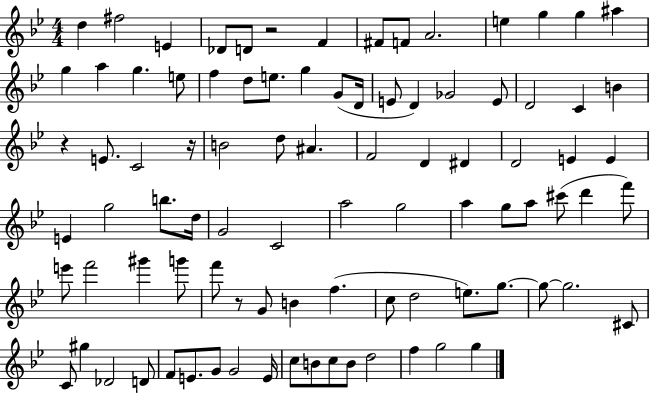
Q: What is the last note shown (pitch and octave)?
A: G5